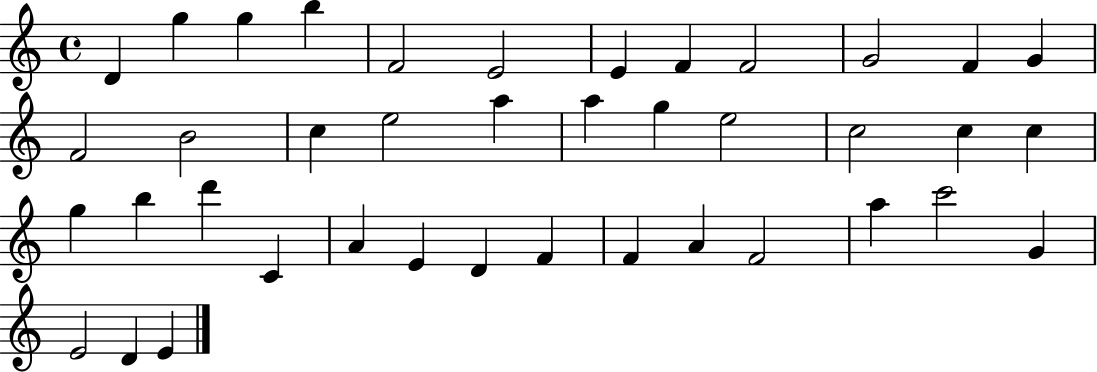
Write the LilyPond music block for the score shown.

{
  \clef treble
  \time 4/4
  \defaultTimeSignature
  \key c \major
  d'4 g''4 g''4 b''4 | f'2 e'2 | e'4 f'4 f'2 | g'2 f'4 g'4 | \break f'2 b'2 | c''4 e''2 a''4 | a''4 g''4 e''2 | c''2 c''4 c''4 | \break g''4 b''4 d'''4 c'4 | a'4 e'4 d'4 f'4 | f'4 a'4 f'2 | a''4 c'''2 g'4 | \break e'2 d'4 e'4 | \bar "|."
}